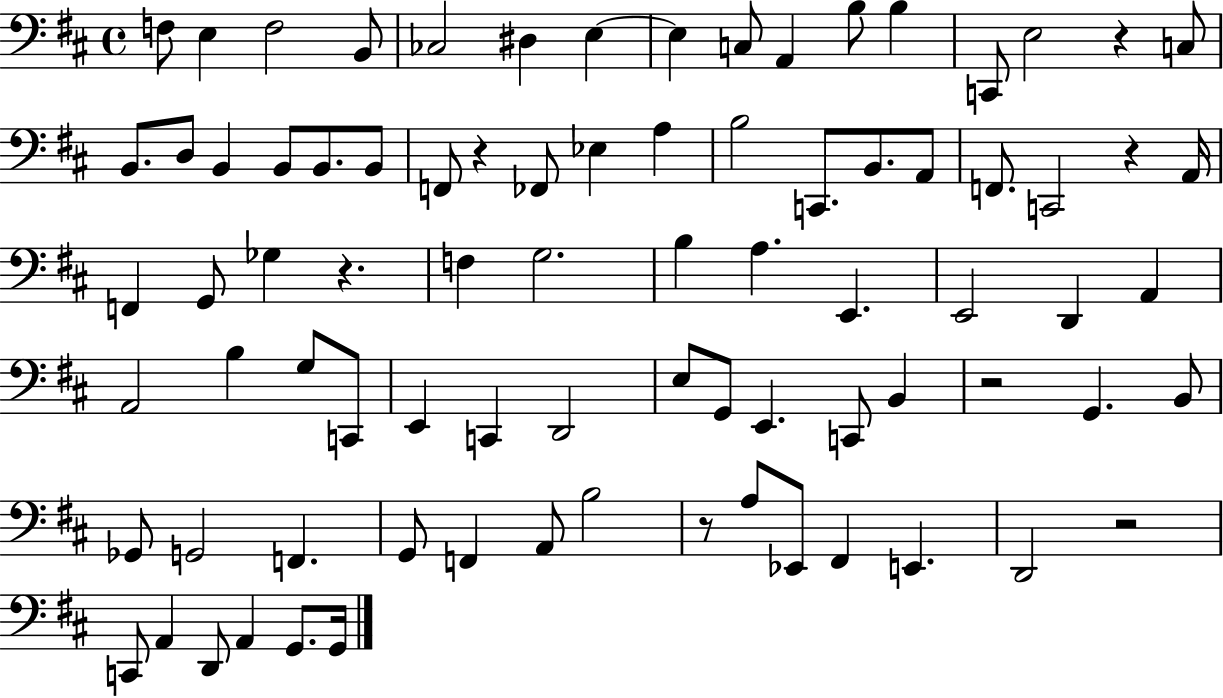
F3/e E3/q F3/h B2/e Cb3/h D#3/q E3/q E3/q C3/e A2/q B3/e B3/q C2/e E3/h R/q C3/e B2/e. D3/e B2/q B2/e B2/e. B2/e F2/e R/q Fb2/e Eb3/q A3/q B3/h C2/e. B2/e. A2/e F2/e. C2/h R/q A2/s F2/q G2/e Gb3/q R/q. F3/q G3/h. B3/q A3/q. E2/q. E2/h D2/q A2/q A2/h B3/q G3/e C2/e E2/q C2/q D2/h E3/e G2/e E2/q. C2/e B2/q R/h G2/q. B2/e Gb2/e G2/h F2/q. G2/e F2/q A2/e B3/h R/e A3/e Eb2/e F#2/q E2/q. D2/h R/h C2/e A2/q D2/e A2/q G2/e. G2/s